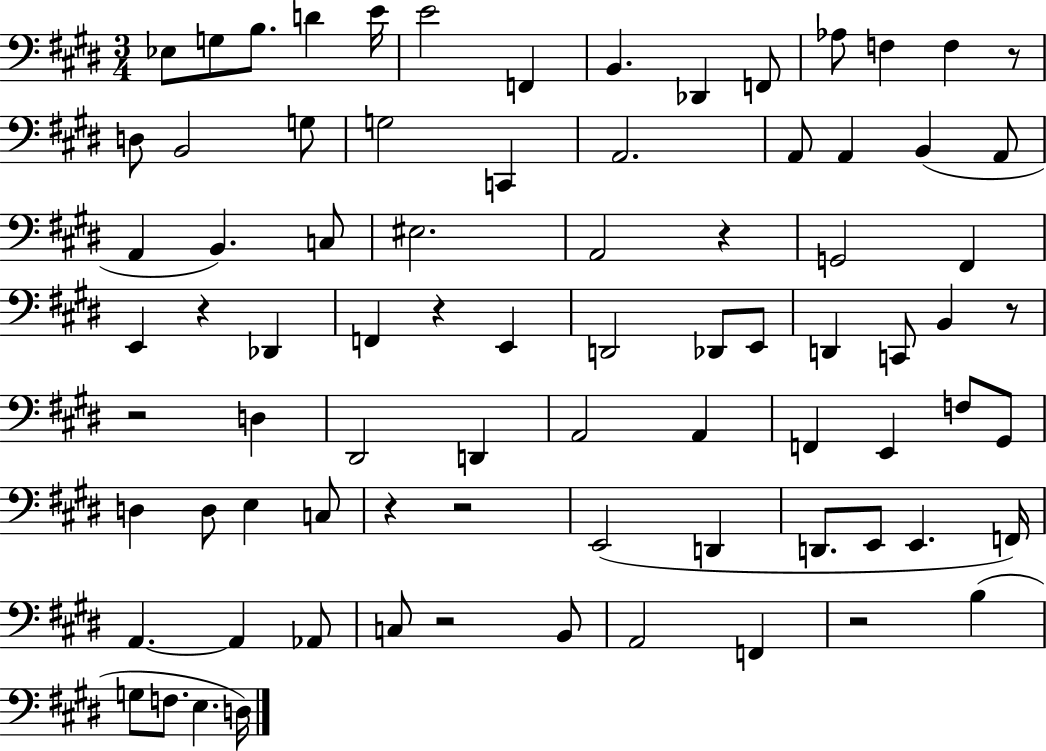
X:1
T:
M:3/4
L:1/8
K:E clef=bass
_E, =G, B,3/2 =D2 =E/2 | E4 =F,,2 | B,,3 _D,,2 =F,, | _A, =F,2 =F,2 z |
=D, B,,4 =G, | =G,4 =C,,2 | A,,6 | A,, A,,2 (B,,2 A,, |
A,,2 B,,3) =C, | ^E,6 | A,,4 z2 | =G,,4 F,,2 |
E,,2 z2 _D,,2 | =F,,2 z2 E,,2 | =D,,4 _D,, E,, | =D,,2 =C,, B,,2 z |
z4 =D,2 | D,,4 =D,,2 | A,,4 A,,2 | =F,,2 E,,2 =F, G,, |
=D,2 =D, E,2 =C, | z2 z4 | (E,,4 =D,,2 | =D,,3/2 E,, E,,3 =F,,/2) |
A,,3- A,,2 _A,, | =C, z4 B,, | A,,4 =F,,2 | z4 (B,2 |
=G, =F,3/2 E,3 =D,/2) |]